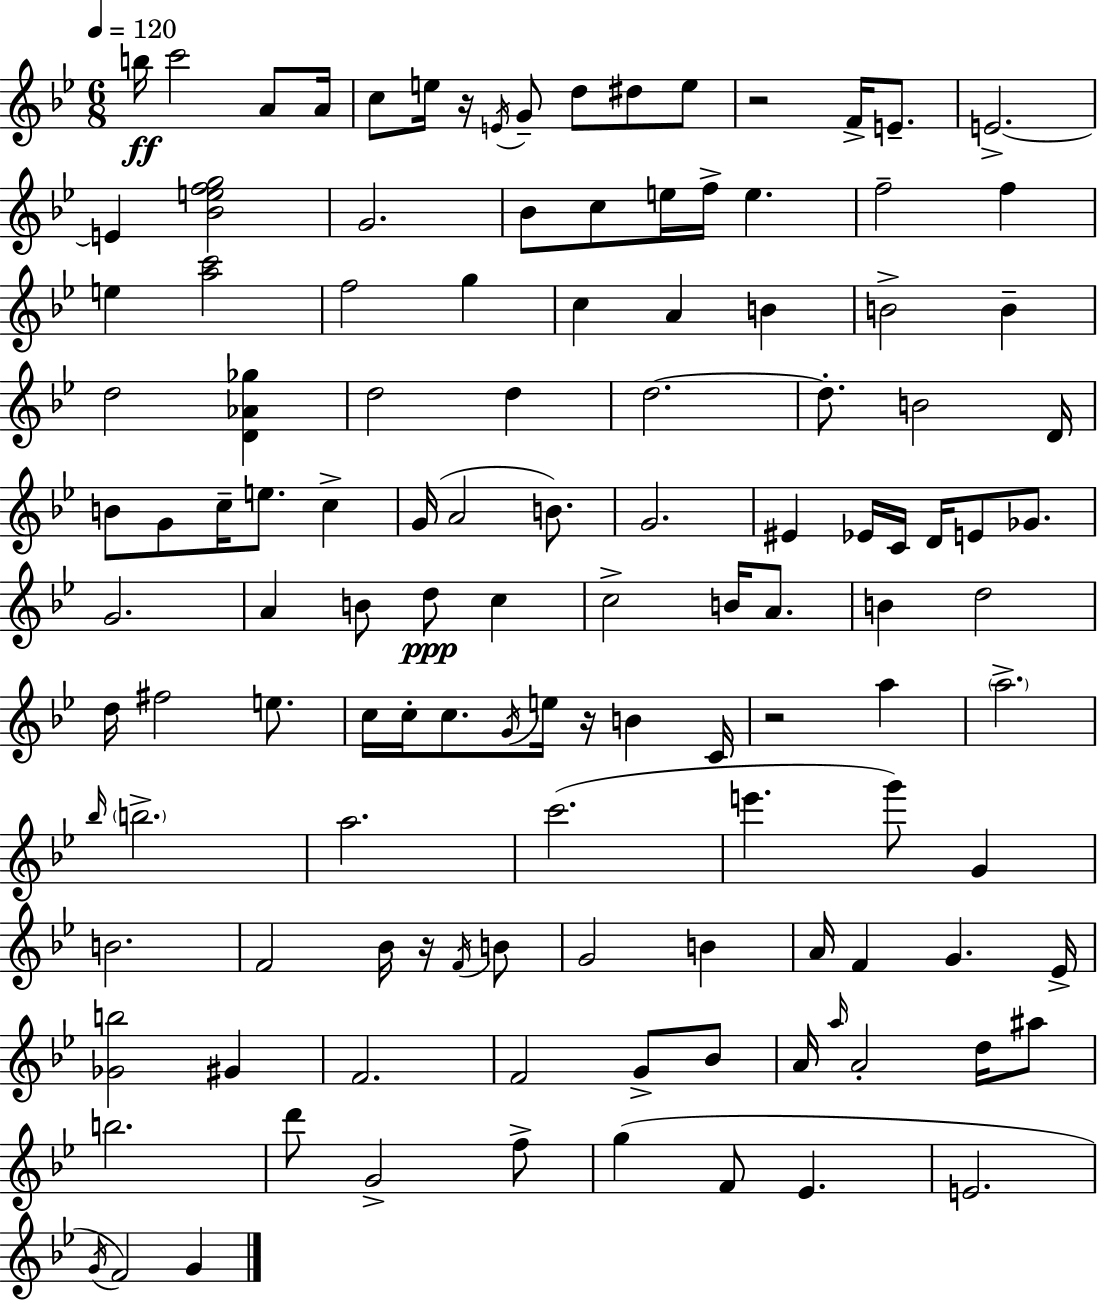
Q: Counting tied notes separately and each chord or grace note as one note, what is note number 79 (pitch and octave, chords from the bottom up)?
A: Bb5